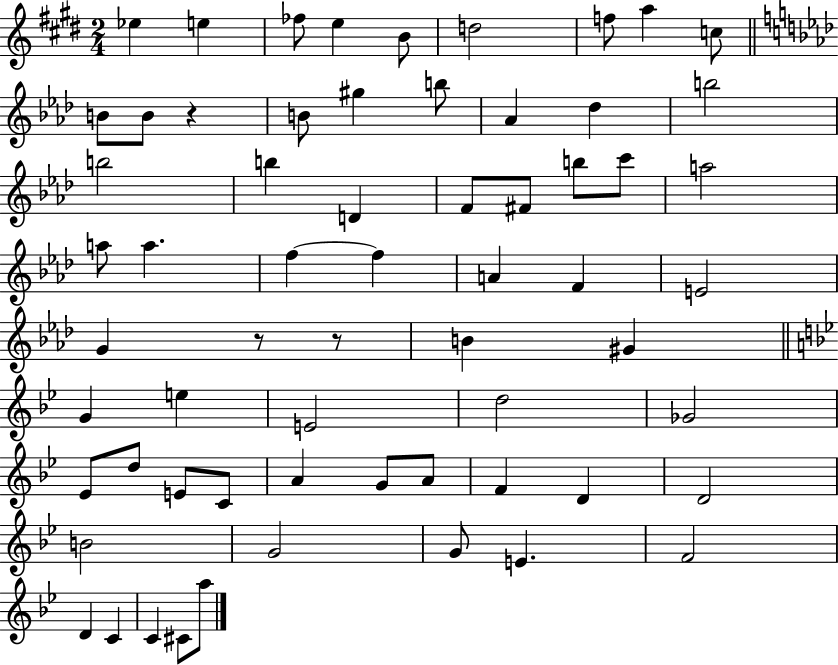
{
  \clef treble
  \numericTimeSignature
  \time 2/4
  \key e \major
  ees''4 e''4 | fes''8 e''4 b'8 | d''2 | f''8 a''4 c''8 | \break \bar "||" \break \key f \minor b'8 b'8 r4 | b'8 gis''4 b''8 | aes'4 des''4 | b''2 | \break b''2 | b''4 d'4 | f'8 fis'8 b''8 c'''8 | a''2 | \break a''8 a''4. | f''4~ f''4 | a'4 f'4 | e'2 | \break g'4 r8 r8 | b'4 gis'4 | \bar "||" \break \key bes \major g'4 e''4 | e'2 | d''2 | ges'2 | \break ees'8 d''8 e'8 c'8 | a'4 g'8 a'8 | f'4 d'4 | d'2 | \break b'2 | g'2 | g'8 e'4. | f'2 | \break d'4 c'4 | c'4 cis'8 a''8 | \bar "|."
}